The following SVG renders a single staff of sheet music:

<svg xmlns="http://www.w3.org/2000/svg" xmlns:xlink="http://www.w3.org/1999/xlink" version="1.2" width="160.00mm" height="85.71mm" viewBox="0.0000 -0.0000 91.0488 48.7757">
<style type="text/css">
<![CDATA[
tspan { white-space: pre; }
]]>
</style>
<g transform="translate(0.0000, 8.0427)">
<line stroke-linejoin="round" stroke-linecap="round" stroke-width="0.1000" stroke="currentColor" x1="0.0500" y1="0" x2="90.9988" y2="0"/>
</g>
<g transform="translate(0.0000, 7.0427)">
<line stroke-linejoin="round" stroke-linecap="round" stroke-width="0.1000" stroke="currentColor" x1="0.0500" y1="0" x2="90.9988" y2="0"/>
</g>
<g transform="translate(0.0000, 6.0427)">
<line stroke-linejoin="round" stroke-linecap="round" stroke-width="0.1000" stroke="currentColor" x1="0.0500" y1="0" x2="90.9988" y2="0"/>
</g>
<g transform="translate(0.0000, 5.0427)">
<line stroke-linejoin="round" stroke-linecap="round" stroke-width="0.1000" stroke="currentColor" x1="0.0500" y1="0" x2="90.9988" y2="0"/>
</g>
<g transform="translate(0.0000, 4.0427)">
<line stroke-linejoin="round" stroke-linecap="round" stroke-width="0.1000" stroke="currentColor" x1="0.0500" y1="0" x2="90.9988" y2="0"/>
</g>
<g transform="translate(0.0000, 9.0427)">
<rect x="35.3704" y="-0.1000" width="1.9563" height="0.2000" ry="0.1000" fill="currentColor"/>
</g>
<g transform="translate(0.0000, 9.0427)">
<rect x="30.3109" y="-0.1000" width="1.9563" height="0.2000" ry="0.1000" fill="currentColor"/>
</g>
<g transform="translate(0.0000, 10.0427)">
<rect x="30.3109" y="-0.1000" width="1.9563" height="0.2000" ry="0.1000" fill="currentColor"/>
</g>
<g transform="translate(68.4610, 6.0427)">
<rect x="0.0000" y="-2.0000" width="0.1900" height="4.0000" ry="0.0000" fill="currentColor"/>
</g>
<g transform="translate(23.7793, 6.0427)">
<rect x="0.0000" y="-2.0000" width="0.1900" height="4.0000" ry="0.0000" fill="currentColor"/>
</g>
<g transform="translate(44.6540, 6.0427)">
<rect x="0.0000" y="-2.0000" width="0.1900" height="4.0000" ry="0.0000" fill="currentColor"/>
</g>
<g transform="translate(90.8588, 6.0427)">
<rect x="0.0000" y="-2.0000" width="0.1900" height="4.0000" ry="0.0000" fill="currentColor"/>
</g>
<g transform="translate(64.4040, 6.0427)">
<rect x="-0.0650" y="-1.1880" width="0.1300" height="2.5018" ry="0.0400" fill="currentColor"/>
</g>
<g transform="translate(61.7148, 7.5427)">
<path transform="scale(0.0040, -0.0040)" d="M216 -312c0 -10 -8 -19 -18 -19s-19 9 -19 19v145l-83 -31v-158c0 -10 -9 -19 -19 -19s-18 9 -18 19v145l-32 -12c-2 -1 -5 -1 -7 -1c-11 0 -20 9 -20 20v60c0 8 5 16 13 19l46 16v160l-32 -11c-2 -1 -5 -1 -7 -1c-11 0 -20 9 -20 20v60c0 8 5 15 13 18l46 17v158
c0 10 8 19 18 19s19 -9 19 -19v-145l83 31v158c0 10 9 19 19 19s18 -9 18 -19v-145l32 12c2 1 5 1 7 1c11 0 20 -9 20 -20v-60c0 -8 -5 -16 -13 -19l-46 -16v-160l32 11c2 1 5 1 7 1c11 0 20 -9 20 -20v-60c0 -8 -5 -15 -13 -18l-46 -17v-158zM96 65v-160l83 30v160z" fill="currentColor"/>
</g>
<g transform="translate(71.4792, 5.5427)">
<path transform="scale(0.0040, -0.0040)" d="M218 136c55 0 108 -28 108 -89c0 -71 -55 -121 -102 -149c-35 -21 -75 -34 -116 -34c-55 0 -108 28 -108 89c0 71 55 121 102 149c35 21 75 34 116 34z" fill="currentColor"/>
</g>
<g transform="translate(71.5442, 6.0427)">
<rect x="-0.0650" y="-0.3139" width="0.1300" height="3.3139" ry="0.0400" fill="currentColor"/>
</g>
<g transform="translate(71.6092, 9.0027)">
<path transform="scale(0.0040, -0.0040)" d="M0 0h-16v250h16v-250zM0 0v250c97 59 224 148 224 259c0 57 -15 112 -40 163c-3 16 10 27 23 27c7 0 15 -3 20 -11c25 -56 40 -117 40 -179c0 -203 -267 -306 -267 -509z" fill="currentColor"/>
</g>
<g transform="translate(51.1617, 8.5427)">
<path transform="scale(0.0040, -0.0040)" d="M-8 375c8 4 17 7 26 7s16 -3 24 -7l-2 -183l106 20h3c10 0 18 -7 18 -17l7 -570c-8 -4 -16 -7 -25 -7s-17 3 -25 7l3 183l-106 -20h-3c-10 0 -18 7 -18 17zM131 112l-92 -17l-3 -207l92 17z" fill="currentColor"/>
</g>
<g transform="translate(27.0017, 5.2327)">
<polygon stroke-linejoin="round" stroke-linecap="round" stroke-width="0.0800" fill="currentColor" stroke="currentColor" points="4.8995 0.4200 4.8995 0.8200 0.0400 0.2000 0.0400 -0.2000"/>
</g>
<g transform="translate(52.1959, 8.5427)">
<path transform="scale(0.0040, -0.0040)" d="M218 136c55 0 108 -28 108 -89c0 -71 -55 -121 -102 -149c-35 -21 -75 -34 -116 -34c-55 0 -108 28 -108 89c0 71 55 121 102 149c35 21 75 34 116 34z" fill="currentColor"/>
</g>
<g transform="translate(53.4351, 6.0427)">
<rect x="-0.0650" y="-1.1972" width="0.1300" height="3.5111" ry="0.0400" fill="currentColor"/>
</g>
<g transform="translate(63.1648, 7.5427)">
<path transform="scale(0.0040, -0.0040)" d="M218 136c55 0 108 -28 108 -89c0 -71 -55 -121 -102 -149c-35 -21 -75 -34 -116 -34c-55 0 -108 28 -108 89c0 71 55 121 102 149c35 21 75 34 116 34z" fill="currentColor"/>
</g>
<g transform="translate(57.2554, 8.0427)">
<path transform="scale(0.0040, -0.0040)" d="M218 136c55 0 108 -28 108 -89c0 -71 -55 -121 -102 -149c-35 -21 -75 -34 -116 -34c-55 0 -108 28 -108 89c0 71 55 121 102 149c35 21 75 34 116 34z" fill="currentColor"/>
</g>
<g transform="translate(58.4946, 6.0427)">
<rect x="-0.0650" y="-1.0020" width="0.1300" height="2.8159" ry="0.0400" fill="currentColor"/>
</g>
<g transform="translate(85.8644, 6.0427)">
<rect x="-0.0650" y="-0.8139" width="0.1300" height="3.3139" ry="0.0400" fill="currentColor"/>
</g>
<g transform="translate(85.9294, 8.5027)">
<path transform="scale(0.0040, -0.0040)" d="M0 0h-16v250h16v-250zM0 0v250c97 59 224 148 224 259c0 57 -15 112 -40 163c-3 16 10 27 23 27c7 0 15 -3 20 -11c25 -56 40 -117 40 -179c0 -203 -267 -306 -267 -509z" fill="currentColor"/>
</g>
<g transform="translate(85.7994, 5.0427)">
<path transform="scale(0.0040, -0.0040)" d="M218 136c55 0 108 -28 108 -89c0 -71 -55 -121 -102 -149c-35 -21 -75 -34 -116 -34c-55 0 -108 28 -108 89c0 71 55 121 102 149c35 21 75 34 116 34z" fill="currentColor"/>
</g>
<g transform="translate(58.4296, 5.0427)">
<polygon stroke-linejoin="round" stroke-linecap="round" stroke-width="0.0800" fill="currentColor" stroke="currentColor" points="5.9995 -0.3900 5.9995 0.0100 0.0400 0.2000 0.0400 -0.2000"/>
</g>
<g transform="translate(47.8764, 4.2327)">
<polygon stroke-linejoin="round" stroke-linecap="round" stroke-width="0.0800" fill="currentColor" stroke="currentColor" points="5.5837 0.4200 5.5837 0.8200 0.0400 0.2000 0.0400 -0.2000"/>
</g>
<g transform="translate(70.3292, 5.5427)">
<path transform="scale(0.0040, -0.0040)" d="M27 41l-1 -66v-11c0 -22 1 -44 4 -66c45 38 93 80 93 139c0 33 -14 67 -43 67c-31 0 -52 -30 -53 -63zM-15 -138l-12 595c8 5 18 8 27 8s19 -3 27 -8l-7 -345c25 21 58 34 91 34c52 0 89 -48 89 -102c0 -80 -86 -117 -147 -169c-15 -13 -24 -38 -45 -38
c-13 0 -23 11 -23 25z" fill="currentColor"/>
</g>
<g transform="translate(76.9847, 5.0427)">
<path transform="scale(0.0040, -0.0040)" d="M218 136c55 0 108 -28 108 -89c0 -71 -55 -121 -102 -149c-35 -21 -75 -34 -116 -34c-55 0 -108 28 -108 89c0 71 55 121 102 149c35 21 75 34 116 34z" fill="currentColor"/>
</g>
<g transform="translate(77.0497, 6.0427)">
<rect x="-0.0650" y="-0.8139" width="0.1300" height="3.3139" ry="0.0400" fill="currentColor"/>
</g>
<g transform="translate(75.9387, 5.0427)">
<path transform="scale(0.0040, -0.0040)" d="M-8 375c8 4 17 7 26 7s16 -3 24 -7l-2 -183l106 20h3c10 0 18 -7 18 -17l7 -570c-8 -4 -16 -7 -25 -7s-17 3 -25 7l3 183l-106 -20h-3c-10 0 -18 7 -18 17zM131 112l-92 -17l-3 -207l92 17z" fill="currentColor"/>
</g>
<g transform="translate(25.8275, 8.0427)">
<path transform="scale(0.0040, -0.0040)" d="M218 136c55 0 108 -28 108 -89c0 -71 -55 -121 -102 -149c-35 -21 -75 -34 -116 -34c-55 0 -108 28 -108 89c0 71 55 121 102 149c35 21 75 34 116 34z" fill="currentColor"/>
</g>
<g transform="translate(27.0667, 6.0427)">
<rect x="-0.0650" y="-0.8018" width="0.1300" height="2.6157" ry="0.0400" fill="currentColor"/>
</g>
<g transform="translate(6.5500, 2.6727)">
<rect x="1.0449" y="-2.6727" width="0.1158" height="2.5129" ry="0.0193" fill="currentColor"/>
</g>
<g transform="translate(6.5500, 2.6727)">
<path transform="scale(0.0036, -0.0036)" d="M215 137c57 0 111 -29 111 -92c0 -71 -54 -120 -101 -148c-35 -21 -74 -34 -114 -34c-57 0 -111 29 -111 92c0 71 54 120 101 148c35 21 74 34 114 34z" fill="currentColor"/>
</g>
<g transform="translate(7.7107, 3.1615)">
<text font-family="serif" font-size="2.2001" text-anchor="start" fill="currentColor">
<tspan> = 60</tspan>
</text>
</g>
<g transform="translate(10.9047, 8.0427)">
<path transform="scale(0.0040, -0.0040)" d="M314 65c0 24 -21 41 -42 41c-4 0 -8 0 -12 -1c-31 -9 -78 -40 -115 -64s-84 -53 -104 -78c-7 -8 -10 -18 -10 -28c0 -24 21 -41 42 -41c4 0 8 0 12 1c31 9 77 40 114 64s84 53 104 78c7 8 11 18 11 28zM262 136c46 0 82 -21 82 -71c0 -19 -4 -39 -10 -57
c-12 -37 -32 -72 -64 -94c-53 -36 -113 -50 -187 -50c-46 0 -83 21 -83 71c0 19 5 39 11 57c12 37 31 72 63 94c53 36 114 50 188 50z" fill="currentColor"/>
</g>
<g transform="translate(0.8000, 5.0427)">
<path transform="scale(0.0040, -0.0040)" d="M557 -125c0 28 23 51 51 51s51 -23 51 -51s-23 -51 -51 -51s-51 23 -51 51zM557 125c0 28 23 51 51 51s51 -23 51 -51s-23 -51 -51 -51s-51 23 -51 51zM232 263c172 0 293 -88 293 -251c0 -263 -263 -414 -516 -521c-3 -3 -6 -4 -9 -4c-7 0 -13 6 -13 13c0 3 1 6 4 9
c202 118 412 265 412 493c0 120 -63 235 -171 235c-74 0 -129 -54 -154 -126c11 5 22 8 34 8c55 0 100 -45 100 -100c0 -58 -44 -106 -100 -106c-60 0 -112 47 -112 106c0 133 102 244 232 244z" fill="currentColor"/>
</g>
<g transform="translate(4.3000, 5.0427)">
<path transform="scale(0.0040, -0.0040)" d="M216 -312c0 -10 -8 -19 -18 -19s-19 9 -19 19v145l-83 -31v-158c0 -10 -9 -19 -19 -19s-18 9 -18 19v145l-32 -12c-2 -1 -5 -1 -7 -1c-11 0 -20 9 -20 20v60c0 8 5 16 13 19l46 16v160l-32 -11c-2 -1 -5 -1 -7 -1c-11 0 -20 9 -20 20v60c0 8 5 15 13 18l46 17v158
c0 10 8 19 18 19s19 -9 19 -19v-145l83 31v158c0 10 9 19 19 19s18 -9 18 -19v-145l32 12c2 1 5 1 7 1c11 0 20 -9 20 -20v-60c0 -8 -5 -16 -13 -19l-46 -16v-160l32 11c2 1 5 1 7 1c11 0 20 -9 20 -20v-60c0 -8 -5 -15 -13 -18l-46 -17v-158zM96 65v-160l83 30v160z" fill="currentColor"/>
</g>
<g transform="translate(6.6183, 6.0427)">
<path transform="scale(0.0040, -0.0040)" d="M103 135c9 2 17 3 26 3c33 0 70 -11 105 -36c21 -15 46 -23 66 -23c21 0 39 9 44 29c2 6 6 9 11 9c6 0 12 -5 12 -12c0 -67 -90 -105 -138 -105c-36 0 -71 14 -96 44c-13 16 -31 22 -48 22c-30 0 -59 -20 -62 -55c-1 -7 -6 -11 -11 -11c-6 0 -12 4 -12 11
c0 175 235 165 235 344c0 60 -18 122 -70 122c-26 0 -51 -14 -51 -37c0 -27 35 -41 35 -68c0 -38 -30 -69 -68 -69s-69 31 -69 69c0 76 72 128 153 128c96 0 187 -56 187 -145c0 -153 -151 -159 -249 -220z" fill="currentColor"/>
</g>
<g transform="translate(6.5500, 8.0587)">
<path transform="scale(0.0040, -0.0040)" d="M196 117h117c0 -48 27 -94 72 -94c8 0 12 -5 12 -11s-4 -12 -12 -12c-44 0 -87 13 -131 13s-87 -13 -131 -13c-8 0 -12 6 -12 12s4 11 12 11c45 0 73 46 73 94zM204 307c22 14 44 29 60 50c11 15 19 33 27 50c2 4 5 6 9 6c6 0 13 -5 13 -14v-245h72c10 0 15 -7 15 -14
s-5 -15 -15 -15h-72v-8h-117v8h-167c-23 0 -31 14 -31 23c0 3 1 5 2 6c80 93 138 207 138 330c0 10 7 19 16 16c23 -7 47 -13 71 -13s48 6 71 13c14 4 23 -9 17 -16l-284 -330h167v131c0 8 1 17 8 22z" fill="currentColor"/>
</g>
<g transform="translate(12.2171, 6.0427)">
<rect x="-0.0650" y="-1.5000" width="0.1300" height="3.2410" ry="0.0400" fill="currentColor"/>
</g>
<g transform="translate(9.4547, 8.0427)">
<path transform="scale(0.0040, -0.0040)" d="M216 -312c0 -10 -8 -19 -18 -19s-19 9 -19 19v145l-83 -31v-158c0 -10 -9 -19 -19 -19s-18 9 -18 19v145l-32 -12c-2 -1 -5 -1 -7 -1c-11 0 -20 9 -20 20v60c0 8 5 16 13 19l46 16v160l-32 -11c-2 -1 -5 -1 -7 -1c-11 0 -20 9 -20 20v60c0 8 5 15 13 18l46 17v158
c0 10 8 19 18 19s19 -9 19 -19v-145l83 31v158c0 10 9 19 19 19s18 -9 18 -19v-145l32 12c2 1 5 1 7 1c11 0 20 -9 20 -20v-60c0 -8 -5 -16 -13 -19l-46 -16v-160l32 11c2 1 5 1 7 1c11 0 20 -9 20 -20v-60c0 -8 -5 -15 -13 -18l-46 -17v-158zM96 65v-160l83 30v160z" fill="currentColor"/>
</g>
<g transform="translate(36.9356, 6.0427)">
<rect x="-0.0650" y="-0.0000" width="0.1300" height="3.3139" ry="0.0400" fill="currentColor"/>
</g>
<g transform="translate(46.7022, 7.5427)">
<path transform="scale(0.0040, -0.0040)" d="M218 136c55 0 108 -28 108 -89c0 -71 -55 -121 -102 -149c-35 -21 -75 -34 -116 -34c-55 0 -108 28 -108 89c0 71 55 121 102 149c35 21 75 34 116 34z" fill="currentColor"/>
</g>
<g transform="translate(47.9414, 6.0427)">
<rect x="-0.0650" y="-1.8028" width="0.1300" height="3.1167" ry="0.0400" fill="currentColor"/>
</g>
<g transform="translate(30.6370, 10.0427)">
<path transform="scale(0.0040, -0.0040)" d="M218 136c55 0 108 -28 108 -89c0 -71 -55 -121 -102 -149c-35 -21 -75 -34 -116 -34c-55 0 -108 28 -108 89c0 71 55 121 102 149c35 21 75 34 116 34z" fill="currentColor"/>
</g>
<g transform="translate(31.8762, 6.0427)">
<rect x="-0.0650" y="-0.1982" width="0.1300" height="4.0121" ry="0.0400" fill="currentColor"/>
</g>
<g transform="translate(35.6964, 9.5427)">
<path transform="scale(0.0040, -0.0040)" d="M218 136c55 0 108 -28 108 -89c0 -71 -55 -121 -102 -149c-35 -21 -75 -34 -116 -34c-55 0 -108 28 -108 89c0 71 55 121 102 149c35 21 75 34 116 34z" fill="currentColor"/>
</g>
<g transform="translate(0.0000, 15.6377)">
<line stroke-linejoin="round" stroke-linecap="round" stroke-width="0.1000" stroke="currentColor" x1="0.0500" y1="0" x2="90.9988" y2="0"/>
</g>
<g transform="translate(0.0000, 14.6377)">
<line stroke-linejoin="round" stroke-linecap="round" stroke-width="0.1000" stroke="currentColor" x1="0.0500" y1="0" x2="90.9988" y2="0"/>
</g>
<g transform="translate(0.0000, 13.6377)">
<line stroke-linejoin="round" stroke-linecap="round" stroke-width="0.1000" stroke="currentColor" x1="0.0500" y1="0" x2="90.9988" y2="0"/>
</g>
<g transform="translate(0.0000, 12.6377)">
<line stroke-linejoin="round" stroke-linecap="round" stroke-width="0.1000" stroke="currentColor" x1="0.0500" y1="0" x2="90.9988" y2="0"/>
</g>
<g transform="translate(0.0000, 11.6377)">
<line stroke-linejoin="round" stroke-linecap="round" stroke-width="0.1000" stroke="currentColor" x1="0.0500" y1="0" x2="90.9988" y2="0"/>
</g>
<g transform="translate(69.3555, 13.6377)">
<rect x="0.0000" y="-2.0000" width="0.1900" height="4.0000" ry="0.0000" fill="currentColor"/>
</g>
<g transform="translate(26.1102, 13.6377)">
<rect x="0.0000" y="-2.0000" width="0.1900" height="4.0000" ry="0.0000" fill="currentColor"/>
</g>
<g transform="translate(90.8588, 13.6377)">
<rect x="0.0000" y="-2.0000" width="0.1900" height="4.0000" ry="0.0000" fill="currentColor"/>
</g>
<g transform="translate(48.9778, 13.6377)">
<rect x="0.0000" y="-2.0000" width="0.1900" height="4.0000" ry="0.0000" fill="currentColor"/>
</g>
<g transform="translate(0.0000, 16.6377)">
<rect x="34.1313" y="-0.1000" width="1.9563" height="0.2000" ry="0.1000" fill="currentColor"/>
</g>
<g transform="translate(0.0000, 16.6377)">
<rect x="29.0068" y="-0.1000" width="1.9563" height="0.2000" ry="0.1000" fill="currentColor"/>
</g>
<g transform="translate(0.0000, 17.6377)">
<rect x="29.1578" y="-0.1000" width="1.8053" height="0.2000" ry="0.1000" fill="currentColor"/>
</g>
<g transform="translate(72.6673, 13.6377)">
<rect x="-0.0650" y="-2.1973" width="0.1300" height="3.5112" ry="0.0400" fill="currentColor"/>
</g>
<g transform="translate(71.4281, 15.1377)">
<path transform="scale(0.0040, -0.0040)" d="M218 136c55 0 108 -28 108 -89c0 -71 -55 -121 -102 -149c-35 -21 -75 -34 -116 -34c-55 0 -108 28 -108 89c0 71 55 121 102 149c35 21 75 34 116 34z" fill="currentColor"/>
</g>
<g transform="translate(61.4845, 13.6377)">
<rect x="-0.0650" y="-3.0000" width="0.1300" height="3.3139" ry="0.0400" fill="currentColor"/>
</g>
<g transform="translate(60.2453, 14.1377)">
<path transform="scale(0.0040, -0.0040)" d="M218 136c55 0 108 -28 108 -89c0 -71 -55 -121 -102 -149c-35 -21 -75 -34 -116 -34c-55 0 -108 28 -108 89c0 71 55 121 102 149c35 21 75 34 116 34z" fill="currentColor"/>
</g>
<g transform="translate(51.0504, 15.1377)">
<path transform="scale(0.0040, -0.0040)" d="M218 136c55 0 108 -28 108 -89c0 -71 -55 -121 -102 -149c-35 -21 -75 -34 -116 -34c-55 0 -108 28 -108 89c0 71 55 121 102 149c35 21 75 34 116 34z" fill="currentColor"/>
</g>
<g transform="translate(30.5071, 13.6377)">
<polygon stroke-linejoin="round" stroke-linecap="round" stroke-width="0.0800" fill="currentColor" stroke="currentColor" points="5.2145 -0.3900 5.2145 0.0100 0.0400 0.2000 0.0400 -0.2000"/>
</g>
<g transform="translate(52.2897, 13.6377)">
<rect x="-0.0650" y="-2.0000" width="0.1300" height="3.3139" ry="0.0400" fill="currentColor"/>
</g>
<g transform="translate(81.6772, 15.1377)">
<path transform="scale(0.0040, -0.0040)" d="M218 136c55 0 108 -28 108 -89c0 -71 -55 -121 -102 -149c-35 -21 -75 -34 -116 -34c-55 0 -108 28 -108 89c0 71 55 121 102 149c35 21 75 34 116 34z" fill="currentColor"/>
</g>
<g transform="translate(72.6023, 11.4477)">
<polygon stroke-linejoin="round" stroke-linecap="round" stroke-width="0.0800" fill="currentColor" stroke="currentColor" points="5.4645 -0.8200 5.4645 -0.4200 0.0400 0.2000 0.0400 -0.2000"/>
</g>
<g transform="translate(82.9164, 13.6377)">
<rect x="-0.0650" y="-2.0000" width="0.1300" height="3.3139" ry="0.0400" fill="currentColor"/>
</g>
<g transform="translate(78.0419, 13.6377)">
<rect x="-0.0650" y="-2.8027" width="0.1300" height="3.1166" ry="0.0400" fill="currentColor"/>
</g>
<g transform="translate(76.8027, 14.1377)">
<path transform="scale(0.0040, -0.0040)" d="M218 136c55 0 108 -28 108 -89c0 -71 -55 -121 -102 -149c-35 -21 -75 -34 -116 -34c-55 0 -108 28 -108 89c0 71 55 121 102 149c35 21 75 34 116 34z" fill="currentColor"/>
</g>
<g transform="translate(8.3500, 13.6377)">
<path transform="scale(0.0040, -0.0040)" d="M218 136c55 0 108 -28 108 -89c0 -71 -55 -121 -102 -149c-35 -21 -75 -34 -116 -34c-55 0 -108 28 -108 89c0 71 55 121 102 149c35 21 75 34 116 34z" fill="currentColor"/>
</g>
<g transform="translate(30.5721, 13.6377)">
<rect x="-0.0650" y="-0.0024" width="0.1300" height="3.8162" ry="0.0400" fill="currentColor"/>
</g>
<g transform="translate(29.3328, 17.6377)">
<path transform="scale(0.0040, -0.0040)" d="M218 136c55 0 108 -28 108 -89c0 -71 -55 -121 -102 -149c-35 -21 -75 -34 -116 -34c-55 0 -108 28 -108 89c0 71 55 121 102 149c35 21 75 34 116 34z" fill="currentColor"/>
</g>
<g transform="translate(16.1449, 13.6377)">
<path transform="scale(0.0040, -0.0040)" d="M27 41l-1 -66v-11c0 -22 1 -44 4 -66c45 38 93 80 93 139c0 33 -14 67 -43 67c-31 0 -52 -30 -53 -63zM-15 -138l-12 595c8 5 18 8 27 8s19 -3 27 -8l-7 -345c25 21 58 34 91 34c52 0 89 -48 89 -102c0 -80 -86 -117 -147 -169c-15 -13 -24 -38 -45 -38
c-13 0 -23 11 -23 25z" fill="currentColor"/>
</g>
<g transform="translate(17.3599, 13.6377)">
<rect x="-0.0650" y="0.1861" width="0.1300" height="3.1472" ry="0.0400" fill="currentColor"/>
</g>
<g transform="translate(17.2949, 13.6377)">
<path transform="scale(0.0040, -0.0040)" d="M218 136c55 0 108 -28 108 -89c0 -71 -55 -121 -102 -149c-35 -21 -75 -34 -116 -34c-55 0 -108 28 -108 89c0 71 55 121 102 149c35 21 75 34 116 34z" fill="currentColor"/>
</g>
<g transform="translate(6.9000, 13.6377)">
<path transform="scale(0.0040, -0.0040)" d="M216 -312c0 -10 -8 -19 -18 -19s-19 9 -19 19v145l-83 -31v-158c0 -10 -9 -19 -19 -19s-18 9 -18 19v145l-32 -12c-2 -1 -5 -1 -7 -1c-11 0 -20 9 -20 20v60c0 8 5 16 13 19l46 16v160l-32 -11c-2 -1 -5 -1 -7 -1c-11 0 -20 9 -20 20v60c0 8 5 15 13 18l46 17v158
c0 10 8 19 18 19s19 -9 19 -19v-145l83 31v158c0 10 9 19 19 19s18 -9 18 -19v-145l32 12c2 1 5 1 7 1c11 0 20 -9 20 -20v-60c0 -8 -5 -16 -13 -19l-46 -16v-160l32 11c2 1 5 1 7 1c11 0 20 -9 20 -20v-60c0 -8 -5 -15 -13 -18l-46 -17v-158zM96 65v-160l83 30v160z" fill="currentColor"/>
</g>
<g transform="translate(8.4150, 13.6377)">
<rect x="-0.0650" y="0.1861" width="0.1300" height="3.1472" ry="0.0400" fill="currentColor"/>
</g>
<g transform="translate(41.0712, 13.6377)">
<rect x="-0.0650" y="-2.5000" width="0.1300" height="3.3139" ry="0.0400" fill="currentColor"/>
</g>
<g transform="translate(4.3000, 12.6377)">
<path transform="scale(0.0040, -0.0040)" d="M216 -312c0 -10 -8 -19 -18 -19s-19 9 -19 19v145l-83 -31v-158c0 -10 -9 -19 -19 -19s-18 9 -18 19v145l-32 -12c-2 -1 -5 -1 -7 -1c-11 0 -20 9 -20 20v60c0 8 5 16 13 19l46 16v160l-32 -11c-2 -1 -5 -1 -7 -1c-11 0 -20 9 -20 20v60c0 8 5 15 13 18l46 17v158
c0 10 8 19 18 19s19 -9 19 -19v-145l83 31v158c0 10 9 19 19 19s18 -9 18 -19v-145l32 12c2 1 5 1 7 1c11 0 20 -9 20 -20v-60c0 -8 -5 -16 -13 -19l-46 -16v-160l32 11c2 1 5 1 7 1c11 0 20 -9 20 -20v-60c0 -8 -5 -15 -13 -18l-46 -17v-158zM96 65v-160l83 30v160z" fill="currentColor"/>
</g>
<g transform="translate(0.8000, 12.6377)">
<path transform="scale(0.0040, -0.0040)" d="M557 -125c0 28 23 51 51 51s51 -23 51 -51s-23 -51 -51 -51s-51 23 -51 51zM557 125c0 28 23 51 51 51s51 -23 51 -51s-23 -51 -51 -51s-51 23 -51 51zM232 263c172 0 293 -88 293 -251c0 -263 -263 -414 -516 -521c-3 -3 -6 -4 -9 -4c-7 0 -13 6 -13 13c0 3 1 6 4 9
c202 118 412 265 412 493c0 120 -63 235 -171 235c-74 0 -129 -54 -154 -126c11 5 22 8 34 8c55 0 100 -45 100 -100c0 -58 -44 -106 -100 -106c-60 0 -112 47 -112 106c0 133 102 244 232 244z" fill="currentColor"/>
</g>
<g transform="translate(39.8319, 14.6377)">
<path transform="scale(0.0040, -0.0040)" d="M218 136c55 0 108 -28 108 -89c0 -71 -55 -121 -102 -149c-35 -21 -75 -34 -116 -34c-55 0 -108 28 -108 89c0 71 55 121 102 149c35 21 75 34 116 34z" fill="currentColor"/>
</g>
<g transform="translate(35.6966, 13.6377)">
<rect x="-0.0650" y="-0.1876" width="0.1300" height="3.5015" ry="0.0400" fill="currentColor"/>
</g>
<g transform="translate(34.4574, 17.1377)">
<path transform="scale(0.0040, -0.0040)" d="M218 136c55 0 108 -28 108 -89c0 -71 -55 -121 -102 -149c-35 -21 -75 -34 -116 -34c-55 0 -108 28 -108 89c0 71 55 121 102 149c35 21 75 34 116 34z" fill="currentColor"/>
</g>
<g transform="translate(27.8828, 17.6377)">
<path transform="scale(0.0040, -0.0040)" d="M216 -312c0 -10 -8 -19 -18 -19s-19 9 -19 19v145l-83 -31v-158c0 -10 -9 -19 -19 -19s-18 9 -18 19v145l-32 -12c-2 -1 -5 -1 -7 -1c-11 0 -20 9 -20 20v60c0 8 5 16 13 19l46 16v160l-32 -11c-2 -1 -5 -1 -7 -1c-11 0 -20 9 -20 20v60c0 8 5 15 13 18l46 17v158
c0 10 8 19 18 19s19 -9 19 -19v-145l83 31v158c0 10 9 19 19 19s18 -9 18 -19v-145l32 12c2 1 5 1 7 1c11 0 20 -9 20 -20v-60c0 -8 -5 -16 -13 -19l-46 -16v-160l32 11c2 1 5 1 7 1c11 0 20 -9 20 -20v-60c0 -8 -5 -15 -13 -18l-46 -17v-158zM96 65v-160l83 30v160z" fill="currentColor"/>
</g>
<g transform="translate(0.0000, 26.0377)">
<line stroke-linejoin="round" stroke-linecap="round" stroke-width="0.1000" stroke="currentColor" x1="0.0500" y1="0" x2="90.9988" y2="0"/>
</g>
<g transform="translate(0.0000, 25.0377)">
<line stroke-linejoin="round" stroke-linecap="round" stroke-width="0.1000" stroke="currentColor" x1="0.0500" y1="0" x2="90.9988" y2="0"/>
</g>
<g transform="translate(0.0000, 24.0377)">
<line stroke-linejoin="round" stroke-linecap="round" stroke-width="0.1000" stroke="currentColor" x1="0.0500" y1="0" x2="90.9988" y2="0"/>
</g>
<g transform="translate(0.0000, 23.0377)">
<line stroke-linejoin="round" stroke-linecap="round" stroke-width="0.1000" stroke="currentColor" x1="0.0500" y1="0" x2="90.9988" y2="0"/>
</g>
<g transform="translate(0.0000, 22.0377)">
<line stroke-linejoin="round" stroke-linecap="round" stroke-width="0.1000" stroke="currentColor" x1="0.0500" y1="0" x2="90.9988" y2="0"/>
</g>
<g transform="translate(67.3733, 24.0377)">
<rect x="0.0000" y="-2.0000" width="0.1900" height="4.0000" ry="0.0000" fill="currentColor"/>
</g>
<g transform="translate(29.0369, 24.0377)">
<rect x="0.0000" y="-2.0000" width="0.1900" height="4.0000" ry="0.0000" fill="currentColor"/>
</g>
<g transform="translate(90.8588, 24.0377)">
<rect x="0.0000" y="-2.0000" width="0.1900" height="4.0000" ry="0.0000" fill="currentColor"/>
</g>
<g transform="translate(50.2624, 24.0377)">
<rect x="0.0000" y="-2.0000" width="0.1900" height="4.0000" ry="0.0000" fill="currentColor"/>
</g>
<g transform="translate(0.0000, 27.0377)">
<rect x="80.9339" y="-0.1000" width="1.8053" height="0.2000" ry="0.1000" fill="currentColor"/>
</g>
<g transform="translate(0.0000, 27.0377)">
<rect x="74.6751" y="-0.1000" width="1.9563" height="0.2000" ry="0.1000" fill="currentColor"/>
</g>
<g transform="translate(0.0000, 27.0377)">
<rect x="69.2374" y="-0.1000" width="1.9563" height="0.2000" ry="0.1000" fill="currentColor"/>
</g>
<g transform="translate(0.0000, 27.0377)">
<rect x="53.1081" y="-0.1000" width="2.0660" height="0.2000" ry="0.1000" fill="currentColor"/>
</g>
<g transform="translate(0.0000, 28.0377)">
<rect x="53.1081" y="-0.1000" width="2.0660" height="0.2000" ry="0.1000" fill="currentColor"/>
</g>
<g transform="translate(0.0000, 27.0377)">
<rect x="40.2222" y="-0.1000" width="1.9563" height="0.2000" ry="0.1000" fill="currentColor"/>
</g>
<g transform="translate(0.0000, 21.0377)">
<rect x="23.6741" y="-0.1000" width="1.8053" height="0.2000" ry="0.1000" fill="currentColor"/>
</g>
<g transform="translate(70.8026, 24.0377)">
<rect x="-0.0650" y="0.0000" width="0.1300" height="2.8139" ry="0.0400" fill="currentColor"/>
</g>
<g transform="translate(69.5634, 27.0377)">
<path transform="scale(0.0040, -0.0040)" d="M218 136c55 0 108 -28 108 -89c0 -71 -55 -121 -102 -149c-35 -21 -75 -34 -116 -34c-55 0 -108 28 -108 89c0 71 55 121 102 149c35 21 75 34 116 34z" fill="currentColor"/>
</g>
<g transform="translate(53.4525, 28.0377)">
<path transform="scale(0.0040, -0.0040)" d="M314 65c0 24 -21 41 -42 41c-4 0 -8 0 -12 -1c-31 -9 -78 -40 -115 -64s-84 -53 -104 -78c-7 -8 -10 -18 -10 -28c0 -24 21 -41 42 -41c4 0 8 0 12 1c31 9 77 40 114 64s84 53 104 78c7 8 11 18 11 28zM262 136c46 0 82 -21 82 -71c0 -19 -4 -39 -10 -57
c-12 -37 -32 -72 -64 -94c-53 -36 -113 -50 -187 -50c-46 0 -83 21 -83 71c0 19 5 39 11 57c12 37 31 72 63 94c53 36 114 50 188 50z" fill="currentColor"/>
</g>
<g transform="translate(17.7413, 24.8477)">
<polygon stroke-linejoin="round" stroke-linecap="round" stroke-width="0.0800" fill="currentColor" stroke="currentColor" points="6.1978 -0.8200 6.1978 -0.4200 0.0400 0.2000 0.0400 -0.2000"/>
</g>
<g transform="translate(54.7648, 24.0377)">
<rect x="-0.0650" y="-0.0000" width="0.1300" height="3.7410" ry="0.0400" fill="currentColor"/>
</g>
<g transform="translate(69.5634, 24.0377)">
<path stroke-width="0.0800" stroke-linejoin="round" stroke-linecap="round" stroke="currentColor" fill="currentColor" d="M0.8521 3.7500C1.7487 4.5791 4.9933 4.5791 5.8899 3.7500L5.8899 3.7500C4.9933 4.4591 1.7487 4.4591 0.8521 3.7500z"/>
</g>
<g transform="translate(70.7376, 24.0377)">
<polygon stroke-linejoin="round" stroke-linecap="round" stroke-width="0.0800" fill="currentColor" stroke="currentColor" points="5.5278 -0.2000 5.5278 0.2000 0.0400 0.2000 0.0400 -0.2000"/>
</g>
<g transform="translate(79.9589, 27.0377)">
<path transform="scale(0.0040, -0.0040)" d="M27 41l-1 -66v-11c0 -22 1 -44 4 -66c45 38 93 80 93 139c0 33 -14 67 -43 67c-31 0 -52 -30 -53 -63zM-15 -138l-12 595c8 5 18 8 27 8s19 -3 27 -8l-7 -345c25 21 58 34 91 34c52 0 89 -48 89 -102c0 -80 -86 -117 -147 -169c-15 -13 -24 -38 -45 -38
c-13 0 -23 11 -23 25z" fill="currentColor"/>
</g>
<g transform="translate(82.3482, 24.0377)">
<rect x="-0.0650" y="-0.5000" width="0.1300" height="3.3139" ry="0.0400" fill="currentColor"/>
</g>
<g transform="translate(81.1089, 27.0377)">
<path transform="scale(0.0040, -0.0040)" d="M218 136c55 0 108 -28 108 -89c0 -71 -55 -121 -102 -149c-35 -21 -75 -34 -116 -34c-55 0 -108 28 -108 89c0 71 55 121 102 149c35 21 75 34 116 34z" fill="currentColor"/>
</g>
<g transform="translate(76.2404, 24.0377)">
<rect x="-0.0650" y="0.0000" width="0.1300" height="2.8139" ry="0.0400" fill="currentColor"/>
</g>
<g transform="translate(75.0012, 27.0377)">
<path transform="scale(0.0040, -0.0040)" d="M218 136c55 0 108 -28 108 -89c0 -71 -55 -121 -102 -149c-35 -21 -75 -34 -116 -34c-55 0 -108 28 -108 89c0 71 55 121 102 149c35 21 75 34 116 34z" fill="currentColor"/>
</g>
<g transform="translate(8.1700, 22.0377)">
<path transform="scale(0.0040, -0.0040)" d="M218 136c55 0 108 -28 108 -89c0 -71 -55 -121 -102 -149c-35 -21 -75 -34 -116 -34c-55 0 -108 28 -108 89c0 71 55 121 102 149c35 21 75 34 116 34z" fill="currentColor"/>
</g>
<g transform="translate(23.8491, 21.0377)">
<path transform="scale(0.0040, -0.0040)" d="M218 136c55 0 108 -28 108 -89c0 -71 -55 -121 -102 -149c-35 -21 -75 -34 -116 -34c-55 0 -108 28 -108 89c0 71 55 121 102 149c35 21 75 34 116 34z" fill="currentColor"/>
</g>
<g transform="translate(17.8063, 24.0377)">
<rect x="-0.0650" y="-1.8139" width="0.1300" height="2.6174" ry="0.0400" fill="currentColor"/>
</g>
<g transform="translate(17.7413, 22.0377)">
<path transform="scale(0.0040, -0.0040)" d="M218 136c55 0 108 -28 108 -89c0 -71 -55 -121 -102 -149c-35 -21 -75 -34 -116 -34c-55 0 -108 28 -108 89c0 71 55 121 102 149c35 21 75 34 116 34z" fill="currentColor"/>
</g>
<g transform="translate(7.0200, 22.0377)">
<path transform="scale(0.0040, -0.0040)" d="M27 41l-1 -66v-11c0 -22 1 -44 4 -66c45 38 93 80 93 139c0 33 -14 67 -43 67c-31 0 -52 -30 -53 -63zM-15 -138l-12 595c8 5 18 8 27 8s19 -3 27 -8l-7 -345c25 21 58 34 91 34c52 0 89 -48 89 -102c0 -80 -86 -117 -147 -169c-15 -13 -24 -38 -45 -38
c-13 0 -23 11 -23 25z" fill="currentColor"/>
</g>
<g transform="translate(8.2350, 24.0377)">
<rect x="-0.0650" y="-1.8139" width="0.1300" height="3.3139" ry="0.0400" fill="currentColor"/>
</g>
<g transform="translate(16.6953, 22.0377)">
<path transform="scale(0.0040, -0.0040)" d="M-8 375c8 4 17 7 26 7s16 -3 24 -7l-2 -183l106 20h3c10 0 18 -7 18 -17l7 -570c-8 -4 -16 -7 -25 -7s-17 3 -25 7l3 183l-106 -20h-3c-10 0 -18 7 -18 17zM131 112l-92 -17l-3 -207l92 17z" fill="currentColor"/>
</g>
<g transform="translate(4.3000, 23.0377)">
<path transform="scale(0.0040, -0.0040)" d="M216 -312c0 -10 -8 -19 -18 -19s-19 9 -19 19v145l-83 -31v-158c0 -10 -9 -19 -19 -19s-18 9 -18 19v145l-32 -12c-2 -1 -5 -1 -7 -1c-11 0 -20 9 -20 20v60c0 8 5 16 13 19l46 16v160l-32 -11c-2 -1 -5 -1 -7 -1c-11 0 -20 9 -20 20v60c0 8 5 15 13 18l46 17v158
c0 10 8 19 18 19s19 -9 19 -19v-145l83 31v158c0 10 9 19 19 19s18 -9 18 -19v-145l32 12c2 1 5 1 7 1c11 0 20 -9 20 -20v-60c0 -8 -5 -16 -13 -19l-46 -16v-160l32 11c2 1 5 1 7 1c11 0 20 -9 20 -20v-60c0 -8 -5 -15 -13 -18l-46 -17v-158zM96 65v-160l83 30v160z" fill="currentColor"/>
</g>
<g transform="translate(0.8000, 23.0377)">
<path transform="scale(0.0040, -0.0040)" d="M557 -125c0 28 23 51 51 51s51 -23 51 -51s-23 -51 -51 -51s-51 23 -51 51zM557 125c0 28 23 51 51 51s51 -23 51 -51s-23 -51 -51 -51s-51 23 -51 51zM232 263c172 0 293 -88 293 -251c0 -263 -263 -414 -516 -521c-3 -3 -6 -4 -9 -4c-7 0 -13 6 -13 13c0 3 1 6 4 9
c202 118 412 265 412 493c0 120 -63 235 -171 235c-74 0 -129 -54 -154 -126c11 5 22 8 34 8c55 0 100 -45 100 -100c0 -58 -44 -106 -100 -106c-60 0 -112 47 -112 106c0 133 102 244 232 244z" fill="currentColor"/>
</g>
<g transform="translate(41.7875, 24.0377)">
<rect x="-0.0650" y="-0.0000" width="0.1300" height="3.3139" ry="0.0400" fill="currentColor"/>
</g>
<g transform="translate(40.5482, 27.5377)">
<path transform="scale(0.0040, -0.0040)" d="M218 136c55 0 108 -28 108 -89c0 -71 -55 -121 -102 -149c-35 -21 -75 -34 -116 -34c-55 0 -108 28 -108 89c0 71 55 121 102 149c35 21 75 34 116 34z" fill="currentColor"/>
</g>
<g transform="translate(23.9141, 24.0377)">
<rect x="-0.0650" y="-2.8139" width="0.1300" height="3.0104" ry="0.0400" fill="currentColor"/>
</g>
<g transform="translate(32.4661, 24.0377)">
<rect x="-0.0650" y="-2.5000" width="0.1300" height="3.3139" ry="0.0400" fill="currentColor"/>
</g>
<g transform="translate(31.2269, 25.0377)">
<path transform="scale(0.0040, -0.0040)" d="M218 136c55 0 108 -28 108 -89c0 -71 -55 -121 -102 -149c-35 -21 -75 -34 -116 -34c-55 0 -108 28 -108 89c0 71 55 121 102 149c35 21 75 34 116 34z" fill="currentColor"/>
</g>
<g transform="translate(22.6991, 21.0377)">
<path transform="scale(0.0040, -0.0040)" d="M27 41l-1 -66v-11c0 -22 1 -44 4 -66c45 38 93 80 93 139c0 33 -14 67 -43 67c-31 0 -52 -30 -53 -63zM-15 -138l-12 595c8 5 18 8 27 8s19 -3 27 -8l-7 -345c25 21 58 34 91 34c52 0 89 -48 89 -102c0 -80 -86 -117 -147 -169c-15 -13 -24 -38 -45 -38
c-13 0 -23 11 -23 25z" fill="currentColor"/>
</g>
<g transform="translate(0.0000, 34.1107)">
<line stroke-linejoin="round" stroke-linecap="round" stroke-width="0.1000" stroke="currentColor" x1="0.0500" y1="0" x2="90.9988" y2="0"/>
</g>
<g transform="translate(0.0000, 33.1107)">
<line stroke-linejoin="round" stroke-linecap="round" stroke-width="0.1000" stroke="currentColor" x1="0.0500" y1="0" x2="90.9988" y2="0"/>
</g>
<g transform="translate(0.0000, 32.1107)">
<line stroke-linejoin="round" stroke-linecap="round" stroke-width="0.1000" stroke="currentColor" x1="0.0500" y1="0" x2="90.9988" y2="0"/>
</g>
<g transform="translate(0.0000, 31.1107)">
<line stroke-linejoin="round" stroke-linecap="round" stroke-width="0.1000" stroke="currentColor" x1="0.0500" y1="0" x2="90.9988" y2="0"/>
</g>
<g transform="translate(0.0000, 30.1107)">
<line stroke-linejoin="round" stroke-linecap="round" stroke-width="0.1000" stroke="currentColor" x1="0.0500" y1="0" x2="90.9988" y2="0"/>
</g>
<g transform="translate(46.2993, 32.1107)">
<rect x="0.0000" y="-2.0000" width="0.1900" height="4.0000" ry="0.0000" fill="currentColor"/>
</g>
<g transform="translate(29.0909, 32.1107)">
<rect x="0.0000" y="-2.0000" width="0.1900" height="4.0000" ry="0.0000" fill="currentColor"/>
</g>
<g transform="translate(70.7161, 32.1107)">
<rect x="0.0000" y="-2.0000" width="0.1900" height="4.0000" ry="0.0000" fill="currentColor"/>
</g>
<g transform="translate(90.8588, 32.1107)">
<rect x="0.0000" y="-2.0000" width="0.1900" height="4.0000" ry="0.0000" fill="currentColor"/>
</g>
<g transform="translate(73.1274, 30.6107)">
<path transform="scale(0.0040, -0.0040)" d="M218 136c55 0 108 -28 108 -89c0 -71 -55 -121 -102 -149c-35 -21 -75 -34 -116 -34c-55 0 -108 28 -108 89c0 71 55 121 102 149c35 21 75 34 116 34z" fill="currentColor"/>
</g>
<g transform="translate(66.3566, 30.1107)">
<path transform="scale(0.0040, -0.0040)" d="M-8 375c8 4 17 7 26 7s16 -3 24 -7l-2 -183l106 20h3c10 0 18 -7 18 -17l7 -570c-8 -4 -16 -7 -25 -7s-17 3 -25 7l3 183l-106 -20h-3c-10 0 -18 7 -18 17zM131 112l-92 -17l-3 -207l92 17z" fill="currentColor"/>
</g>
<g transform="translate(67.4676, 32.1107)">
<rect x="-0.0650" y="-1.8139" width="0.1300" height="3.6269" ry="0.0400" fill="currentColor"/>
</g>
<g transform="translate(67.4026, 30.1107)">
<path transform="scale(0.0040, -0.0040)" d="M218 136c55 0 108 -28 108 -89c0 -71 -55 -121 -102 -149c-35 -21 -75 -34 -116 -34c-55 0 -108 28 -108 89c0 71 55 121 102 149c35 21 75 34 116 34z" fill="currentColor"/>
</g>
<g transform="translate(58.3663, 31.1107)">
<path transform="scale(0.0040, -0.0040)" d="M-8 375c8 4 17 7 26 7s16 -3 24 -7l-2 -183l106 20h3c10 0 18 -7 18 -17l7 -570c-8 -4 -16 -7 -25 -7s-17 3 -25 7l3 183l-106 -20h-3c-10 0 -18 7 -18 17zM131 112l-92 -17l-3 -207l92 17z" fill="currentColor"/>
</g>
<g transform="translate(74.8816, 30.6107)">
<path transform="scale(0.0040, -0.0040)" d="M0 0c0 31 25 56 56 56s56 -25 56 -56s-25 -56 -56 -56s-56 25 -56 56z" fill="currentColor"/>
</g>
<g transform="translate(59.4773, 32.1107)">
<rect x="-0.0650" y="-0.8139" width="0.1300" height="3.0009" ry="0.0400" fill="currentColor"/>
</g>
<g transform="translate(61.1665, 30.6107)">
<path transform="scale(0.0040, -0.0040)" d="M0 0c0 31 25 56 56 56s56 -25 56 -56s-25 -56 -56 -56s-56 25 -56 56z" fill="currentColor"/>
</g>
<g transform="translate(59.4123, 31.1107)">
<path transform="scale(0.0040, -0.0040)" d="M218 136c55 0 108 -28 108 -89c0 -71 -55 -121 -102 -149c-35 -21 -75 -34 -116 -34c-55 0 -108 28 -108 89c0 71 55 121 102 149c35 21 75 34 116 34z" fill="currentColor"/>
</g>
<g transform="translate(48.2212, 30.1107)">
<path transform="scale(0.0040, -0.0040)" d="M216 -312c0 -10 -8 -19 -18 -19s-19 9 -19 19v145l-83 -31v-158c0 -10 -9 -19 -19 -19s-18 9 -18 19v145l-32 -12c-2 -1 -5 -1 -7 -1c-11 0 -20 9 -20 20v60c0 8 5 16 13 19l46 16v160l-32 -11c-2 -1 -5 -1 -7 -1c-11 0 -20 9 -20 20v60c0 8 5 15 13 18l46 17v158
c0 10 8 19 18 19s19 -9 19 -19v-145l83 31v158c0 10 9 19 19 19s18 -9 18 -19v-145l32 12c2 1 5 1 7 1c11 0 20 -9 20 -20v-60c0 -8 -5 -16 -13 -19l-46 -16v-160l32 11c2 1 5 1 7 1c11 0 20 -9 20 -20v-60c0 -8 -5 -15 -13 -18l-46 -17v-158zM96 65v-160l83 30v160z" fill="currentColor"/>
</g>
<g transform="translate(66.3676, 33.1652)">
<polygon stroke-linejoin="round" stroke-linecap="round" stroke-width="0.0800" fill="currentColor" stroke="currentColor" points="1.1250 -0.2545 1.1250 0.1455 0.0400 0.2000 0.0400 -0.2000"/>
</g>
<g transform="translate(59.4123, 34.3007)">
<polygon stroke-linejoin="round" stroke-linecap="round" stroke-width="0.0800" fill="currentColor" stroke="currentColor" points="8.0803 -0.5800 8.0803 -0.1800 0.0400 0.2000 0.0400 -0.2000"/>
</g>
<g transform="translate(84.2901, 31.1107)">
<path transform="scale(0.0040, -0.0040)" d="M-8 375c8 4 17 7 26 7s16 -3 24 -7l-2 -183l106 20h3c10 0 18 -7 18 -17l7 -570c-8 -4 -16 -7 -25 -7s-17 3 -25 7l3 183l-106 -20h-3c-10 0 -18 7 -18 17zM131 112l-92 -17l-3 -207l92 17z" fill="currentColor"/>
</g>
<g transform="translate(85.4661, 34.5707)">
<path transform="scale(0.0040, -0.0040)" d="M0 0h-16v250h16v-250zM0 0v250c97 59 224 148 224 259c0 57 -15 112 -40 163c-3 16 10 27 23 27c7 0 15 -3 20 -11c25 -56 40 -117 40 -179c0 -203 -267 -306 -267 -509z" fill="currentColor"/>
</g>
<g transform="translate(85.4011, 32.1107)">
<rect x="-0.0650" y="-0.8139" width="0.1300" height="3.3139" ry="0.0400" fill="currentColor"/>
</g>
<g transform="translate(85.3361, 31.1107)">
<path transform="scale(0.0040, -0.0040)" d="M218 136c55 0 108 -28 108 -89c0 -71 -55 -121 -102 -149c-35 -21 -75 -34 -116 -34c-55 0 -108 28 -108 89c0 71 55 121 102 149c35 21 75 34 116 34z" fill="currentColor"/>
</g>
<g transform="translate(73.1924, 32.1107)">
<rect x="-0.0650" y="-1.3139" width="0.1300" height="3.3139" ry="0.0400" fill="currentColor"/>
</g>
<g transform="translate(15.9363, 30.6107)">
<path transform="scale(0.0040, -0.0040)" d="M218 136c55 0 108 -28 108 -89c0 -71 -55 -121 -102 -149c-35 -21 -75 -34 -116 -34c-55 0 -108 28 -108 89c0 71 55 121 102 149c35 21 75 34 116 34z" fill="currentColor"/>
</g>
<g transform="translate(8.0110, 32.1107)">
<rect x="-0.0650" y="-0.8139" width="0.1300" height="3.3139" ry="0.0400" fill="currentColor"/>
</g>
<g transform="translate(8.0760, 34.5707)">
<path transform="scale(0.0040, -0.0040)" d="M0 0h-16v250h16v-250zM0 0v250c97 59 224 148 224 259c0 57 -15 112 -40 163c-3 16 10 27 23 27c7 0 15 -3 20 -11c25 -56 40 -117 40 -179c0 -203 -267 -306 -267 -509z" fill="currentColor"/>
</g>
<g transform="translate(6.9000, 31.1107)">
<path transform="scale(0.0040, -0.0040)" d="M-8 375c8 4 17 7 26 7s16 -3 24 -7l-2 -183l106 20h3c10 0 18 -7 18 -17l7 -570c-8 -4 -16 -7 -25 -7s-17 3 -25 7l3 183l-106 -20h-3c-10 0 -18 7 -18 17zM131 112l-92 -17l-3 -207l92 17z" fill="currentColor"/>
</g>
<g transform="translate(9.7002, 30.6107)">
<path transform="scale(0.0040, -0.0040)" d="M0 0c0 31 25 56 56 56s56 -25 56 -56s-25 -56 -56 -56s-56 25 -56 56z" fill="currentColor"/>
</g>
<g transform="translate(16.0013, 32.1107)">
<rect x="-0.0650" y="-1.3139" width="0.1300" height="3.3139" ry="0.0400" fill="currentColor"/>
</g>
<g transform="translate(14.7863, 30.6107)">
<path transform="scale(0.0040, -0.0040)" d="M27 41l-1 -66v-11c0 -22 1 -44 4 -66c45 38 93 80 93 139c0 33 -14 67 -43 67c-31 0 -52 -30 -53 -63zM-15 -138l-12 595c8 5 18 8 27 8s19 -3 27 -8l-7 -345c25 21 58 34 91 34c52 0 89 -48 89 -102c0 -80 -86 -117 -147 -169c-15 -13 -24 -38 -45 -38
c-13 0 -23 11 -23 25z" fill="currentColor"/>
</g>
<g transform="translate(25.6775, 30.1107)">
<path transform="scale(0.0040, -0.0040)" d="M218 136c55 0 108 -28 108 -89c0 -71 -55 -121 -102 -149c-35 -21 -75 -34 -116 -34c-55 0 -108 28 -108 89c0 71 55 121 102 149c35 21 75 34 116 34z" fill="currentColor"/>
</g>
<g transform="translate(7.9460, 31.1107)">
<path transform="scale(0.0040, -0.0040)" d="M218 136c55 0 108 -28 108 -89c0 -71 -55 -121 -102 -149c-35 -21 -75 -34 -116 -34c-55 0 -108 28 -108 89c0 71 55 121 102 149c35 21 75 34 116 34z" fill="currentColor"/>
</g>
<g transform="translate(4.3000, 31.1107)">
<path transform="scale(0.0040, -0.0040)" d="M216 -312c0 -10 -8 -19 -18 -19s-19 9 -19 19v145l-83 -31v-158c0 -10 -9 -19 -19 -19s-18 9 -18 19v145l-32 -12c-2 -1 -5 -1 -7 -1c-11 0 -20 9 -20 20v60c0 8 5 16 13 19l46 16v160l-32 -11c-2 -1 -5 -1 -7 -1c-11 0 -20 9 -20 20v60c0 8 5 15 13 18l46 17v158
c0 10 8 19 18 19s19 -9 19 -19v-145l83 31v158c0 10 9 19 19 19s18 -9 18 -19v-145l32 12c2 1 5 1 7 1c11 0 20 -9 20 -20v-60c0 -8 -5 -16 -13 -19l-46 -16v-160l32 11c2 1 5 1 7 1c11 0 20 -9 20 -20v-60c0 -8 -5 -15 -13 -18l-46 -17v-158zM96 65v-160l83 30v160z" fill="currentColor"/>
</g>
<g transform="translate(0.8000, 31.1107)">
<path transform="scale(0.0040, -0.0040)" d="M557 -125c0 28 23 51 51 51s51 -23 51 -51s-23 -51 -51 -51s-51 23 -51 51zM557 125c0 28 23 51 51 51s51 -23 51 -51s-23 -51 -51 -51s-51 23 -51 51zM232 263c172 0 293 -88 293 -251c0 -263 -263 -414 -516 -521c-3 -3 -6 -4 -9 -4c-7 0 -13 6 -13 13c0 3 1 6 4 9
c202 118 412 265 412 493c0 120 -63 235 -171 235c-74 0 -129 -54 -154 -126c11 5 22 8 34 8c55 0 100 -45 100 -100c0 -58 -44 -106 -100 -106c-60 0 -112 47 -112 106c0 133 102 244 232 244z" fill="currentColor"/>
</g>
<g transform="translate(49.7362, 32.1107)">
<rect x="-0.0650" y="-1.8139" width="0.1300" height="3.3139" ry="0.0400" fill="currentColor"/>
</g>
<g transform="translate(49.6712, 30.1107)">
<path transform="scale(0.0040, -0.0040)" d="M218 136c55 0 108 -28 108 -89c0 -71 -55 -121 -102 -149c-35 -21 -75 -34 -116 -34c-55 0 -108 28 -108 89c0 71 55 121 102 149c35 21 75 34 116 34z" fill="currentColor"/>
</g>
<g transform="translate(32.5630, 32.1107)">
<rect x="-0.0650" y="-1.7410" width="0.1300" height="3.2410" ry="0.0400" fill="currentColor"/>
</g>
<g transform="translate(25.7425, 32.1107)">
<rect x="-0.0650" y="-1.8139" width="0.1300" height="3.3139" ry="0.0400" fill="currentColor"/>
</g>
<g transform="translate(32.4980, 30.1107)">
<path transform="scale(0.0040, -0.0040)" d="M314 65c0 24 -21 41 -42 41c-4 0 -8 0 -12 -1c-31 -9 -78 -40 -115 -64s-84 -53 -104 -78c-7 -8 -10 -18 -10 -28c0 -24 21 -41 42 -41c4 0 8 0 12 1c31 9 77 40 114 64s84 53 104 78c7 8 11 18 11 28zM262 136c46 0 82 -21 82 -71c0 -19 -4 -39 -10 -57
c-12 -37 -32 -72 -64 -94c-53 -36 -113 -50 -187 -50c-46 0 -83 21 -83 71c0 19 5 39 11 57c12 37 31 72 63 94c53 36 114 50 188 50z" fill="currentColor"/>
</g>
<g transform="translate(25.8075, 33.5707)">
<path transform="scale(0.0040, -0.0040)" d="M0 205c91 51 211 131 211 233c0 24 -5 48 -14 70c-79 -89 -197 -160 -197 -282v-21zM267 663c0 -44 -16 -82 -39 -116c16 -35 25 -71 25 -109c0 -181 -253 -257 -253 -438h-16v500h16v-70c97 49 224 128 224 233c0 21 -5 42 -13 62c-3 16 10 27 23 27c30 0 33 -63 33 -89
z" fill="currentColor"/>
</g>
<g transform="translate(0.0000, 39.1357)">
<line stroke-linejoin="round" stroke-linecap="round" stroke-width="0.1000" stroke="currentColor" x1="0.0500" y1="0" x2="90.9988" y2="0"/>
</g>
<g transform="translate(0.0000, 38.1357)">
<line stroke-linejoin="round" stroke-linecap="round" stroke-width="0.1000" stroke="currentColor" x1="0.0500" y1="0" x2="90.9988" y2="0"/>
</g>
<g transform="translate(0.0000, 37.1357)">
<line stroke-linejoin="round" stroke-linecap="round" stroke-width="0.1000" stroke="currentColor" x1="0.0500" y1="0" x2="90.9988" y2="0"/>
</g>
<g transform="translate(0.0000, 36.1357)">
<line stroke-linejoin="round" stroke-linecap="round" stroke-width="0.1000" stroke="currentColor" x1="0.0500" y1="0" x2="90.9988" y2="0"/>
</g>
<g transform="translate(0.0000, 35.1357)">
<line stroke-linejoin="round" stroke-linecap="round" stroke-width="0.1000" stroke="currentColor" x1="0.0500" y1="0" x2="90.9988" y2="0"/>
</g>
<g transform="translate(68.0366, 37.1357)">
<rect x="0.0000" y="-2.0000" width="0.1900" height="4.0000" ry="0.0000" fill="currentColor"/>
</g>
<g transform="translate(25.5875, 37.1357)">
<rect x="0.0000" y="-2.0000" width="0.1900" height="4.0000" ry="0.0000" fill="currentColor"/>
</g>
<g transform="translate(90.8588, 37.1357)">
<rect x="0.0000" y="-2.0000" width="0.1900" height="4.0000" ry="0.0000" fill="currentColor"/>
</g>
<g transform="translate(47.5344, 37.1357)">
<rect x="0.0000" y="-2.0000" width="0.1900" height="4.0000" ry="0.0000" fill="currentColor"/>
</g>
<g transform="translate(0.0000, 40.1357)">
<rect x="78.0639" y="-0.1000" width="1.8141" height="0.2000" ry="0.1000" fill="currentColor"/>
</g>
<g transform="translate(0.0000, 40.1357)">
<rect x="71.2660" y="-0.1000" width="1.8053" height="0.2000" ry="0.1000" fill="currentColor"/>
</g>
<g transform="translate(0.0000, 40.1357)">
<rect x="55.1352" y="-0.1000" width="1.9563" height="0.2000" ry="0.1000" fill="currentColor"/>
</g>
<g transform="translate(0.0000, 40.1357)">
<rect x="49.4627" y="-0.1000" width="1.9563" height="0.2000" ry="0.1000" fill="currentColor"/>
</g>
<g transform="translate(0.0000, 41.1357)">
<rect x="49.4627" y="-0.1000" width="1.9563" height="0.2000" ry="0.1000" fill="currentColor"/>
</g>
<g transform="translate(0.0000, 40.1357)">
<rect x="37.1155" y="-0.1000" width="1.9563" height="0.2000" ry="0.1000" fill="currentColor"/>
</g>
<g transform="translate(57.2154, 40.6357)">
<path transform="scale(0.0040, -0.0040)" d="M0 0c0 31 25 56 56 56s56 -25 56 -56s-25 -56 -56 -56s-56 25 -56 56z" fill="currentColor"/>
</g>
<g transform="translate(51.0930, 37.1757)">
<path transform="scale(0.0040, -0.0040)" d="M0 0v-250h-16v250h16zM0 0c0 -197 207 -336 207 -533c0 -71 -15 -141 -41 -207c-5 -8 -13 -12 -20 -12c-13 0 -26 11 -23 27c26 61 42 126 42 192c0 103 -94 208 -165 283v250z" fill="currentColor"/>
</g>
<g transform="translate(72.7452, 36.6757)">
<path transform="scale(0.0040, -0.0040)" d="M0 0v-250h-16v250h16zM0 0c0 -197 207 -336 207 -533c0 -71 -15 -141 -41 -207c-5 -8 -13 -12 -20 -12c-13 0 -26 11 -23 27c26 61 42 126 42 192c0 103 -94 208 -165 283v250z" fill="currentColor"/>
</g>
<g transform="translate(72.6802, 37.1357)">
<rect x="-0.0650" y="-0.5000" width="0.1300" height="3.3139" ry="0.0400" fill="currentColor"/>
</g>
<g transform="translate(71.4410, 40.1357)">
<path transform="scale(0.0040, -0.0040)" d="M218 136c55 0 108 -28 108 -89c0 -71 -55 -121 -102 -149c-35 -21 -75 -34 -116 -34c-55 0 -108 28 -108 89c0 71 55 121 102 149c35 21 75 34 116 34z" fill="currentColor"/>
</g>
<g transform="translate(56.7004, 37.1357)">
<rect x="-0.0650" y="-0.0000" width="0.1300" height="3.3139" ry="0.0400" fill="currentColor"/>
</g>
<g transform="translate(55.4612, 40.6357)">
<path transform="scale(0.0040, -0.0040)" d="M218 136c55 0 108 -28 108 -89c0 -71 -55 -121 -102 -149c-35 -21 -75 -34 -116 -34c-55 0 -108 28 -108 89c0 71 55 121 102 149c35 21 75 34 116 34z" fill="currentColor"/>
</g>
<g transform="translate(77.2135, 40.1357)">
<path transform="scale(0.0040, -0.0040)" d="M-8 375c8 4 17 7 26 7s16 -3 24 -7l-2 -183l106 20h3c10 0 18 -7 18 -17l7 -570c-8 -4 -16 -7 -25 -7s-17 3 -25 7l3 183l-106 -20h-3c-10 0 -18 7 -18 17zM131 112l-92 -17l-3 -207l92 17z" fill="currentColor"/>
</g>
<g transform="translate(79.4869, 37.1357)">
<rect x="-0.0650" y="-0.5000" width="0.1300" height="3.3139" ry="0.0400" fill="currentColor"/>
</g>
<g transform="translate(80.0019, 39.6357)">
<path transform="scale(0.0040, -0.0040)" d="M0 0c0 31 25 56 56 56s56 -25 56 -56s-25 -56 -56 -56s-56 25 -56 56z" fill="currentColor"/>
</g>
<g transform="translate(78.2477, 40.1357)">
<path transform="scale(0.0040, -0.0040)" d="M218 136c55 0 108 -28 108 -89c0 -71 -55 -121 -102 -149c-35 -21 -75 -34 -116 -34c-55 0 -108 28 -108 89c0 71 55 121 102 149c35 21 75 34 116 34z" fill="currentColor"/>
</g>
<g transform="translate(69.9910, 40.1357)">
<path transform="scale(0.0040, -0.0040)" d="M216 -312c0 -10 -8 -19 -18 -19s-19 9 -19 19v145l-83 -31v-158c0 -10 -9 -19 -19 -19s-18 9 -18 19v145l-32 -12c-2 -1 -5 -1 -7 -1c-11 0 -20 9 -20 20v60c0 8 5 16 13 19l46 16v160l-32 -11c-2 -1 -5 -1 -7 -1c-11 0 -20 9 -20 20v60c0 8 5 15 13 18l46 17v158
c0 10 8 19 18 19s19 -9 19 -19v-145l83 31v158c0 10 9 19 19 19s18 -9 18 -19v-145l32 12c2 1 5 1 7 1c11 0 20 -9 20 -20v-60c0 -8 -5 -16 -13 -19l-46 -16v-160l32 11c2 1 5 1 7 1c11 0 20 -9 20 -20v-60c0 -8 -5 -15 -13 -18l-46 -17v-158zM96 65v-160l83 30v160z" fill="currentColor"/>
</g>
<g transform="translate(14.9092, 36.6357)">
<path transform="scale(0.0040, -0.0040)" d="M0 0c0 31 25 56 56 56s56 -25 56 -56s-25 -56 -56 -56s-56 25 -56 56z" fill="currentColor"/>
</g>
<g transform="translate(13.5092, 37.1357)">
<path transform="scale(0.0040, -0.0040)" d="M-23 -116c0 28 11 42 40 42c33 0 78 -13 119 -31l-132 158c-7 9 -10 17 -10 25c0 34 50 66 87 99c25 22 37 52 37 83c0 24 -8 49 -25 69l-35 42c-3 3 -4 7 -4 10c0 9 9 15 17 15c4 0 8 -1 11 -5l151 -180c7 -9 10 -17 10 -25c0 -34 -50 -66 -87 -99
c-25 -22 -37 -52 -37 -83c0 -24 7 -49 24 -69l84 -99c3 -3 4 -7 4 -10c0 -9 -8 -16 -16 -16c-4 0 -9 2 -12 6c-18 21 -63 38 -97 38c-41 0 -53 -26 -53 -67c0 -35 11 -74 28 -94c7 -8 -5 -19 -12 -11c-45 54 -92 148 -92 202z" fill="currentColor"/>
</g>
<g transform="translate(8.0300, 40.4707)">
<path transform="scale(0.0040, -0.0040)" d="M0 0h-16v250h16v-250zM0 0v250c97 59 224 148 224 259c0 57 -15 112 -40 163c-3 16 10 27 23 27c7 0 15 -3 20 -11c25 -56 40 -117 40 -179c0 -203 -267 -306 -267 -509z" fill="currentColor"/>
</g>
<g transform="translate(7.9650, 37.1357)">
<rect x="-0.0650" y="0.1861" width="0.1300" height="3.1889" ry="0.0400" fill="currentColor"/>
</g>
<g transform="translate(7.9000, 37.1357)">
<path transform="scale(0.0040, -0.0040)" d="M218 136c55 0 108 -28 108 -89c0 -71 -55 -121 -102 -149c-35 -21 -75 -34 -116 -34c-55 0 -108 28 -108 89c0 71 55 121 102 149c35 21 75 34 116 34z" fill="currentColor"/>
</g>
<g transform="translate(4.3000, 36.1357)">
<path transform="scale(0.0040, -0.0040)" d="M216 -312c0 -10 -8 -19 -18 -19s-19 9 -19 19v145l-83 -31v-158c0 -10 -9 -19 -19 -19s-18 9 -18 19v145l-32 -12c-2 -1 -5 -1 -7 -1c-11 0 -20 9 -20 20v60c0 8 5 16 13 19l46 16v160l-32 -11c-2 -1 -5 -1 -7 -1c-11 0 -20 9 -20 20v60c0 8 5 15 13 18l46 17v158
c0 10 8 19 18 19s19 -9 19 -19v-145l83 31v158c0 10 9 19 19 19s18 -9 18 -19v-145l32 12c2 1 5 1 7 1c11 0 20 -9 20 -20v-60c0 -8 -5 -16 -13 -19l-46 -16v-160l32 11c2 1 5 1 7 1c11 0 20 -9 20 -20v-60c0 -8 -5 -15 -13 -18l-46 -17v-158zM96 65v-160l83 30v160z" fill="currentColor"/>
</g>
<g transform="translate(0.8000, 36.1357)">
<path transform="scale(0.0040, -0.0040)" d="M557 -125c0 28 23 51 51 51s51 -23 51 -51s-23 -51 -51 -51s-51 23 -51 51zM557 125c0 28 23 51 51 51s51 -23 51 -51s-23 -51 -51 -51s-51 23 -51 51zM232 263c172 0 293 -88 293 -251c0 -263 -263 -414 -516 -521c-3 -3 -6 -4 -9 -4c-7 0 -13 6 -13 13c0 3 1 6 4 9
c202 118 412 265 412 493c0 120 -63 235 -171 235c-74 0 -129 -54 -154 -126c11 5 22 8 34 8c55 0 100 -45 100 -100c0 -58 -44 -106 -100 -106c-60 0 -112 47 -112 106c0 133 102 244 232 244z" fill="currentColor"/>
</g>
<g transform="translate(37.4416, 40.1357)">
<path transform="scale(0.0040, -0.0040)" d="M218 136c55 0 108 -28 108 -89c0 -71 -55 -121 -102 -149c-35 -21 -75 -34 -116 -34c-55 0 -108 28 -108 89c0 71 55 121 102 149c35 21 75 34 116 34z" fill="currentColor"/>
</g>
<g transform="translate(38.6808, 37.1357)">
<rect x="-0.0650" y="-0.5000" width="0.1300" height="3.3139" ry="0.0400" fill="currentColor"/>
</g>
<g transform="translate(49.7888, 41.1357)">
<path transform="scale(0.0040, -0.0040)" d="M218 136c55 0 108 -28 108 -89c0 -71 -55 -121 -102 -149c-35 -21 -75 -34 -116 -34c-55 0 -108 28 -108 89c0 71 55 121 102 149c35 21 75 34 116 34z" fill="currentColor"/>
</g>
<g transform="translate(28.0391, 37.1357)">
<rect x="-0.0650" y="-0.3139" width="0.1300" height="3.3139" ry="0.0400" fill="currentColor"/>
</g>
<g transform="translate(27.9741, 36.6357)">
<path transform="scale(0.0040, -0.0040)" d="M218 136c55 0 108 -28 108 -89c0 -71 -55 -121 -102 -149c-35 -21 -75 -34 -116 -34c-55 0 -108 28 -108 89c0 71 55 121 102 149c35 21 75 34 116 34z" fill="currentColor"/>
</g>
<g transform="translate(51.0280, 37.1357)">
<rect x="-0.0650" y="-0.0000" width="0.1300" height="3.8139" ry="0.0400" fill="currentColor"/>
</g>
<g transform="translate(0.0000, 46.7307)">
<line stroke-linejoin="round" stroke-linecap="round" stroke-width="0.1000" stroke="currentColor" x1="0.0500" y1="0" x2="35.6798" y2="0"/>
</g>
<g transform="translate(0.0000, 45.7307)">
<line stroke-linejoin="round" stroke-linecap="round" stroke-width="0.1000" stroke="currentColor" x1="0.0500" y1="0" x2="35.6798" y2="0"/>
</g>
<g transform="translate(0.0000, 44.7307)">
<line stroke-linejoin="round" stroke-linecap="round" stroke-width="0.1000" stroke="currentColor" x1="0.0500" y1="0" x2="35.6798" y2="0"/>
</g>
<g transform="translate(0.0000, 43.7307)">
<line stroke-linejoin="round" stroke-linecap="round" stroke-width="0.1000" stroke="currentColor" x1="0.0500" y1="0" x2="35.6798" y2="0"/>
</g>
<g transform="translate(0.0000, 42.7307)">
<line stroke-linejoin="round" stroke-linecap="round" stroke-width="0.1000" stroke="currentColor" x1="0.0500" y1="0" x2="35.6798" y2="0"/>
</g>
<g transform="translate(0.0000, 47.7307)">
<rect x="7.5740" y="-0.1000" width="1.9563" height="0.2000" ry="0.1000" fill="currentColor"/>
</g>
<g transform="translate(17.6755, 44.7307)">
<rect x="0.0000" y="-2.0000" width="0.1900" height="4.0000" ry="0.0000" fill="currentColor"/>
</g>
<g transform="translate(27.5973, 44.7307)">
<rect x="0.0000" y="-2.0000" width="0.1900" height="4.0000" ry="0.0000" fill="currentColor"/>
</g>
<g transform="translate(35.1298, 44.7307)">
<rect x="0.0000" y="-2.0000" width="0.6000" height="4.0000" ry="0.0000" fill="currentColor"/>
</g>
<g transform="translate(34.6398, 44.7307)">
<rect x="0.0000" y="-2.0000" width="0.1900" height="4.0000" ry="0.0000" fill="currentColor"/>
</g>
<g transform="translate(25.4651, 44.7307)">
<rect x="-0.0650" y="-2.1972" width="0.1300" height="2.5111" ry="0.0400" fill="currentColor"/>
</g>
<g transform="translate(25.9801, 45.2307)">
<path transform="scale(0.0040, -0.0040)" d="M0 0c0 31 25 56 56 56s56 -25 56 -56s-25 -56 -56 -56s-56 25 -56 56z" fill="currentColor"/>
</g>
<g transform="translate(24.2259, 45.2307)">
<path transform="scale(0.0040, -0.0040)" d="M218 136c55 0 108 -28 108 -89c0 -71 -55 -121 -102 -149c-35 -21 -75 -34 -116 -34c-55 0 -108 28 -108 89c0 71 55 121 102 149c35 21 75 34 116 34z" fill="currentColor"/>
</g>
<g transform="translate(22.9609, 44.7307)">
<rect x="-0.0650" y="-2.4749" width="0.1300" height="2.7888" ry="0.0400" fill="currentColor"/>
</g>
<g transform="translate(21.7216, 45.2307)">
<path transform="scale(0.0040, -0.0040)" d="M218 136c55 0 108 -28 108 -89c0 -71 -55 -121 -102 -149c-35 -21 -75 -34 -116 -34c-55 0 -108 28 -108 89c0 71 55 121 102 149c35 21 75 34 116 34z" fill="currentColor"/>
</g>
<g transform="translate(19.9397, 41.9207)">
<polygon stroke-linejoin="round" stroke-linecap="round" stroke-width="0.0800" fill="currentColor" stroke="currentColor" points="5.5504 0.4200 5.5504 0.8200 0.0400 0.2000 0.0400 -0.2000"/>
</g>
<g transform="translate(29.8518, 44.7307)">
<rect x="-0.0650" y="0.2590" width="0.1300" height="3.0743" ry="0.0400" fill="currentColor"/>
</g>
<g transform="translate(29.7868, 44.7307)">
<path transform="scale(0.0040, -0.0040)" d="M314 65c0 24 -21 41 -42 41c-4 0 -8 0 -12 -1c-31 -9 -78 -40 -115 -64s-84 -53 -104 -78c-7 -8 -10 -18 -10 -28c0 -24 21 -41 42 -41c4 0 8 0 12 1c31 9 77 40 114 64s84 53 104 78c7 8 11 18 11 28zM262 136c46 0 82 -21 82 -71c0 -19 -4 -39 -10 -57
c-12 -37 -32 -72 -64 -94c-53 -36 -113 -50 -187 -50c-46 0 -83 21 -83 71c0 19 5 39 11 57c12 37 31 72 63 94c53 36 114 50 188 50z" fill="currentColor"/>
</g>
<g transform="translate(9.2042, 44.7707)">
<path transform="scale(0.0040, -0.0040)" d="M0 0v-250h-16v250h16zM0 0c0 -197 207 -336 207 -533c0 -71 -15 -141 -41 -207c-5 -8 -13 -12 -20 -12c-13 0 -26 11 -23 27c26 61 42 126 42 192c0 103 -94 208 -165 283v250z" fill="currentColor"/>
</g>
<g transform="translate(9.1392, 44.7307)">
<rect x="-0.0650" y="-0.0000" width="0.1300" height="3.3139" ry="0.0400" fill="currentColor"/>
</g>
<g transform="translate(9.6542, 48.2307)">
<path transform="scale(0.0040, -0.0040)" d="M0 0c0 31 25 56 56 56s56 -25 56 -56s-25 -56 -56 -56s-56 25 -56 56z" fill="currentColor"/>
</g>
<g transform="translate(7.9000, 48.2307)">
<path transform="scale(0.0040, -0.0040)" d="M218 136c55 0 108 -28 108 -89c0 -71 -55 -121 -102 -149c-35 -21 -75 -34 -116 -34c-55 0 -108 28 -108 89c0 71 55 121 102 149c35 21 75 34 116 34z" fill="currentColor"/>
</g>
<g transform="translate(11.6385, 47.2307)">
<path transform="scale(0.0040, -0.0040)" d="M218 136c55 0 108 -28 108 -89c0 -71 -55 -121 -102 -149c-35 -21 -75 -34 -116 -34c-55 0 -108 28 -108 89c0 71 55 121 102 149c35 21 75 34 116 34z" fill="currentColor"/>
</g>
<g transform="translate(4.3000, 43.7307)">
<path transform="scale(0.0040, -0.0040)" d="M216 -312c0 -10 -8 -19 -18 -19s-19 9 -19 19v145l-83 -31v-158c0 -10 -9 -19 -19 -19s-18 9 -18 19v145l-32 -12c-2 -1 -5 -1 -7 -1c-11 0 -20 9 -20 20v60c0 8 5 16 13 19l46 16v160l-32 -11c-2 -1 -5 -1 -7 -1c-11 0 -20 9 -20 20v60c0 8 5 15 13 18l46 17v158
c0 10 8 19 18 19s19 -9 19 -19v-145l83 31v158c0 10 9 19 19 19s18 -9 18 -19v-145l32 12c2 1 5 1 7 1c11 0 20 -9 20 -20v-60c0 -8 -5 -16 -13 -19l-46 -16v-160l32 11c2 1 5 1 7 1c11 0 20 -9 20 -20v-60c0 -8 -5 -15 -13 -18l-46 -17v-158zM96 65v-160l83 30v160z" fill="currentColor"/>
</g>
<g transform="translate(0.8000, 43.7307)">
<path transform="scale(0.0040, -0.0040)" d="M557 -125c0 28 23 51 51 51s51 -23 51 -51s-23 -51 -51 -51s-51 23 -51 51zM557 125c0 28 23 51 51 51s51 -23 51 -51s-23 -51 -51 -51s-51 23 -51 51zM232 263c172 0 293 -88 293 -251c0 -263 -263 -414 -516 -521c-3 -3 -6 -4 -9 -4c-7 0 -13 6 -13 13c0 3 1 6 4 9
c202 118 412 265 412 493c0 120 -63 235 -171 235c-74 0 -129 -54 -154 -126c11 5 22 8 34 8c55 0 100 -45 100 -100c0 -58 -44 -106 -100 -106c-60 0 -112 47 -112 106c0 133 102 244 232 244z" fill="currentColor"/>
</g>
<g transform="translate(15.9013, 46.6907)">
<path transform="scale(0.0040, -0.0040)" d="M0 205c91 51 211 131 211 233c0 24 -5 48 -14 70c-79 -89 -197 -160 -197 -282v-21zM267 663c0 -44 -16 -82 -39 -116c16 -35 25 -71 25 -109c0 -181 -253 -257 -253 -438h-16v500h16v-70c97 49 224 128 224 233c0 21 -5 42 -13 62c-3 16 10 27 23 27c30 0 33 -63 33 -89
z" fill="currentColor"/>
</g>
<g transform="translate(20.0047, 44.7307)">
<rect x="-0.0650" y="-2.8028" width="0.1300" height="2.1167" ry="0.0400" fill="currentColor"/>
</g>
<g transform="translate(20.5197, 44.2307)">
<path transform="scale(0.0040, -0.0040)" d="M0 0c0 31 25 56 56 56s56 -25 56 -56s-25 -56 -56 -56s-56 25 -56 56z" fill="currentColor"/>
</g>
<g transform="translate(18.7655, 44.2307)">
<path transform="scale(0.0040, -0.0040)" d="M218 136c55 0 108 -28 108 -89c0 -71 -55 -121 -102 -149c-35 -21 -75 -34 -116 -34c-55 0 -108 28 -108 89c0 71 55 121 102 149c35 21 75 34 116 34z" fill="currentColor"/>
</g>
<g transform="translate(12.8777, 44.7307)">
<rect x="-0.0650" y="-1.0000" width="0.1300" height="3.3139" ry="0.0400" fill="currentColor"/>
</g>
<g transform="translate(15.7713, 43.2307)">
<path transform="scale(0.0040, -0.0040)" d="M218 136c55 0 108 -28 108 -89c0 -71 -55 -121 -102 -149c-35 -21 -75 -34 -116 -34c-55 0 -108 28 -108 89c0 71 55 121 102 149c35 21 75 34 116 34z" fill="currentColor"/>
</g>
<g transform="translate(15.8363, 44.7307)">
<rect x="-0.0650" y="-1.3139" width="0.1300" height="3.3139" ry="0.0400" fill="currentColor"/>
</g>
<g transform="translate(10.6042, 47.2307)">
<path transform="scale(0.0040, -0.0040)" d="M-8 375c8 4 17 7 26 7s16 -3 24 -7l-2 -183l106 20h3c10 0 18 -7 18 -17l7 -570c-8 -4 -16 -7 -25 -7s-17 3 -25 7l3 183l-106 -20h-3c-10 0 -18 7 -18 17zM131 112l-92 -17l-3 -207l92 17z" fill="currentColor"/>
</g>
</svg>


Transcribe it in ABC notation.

X:1
T:
M:2/4
L:1/8
Q:1/4=60
K:G clef=bass
^G,,4 | G,, C,, D,,2 | A,, =F,, G,, ^A,, | _E, =F,2 =F, |
^D,2 _D,2 | ^C,, D,, B,,2 | A,,2 C,2 | A,, C, A,,2 |
_A,2 =A, _C | B,,2 D,,2 | C,,4 | E,,- E,, _E,,2 |
=F,3/2 _G,2 A,/2 | A,4 | ^A,2 =F,3/2 =A,/2 | G,3 =F, |
D, z3 | E,2 E,,2 | C,, D,,3 | ^E,, =E,,3 |
D,,3/2 =F,,2 G,/2 | E,3/2 C, C,3/2 | D,4 |]